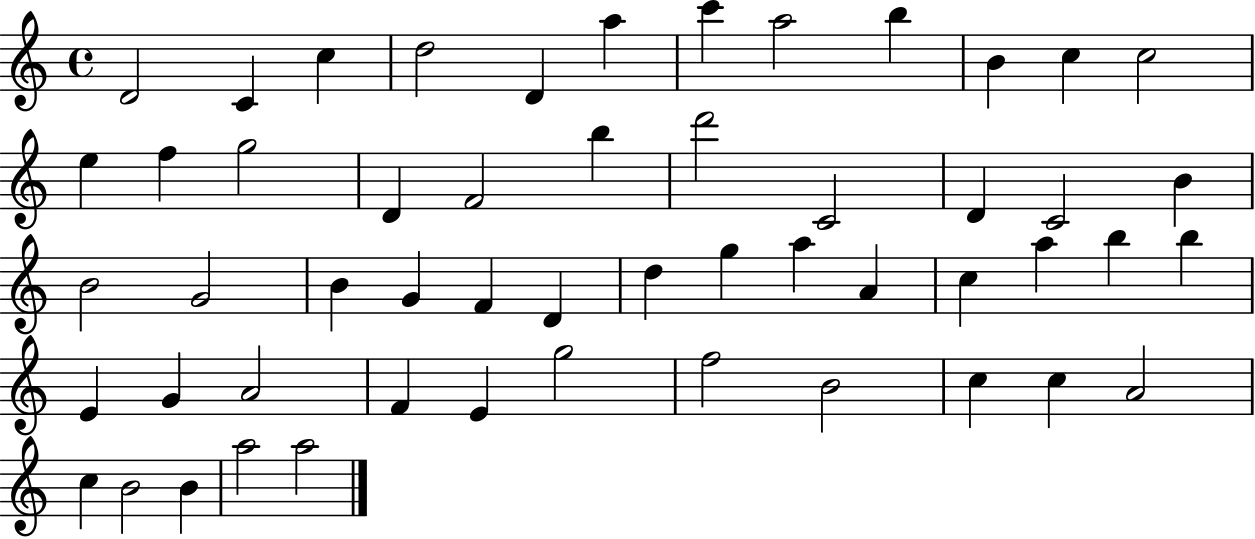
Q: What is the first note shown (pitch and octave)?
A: D4